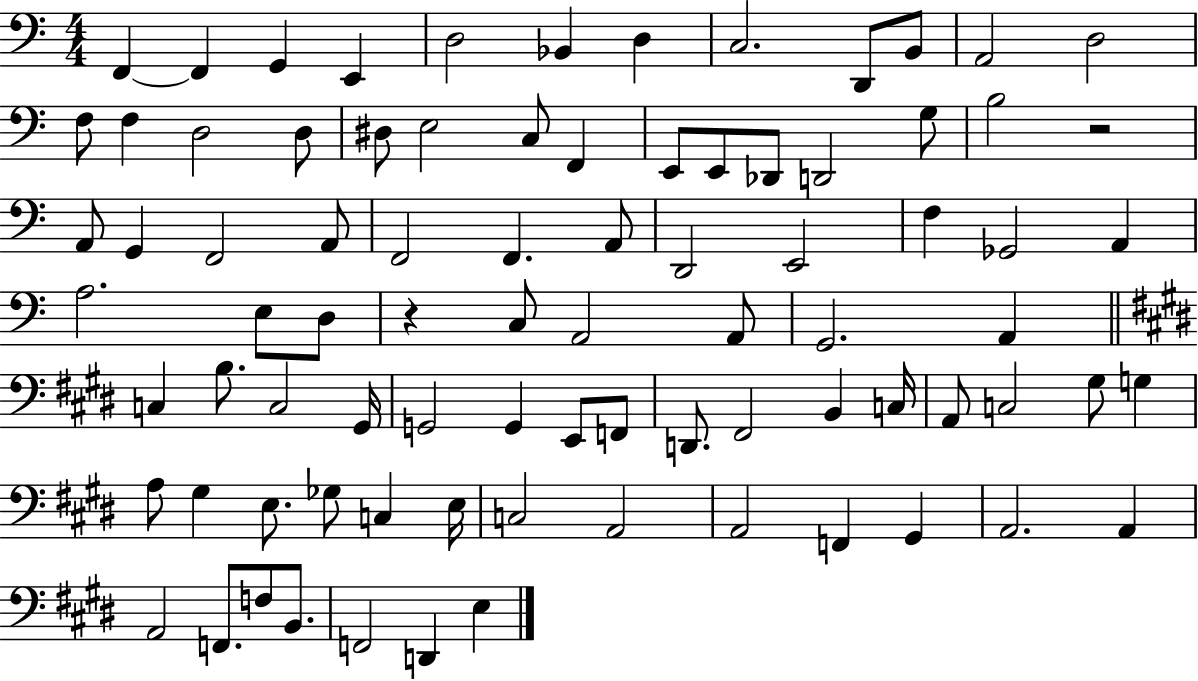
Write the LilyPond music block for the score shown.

{
  \clef bass
  \numericTimeSignature
  \time 4/4
  \key c \major
  f,4~ f,4 g,4 e,4 | d2 bes,4 d4 | c2. d,8 b,8 | a,2 d2 | \break f8 f4 d2 d8 | dis8 e2 c8 f,4 | e,8 e,8 des,8 d,2 g8 | b2 r2 | \break a,8 g,4 f,2 a,8 | f,2 f,4. a,8 | d,2 e,2 | f4 ges,2 a,4 | \break a2. e8 d8 | r4 c8 a,2 a,8 | g,2. a,4 | \bar "||" \break \key e \major c4 b8. c2 gis,16 | g,2 g,4 e,8 f,8 | d,8. fis,2 b,4 c16 | a,8 c2 gis8 g4 | \break a8 gis4 e8. ges8 c4 e16 | c2 a,2 | a,2 f,4 gis,4 | a,2. a,4 | \break a,2 f,8. f8 b,8. | f,2 d,4 e4 | \bar "|."
}